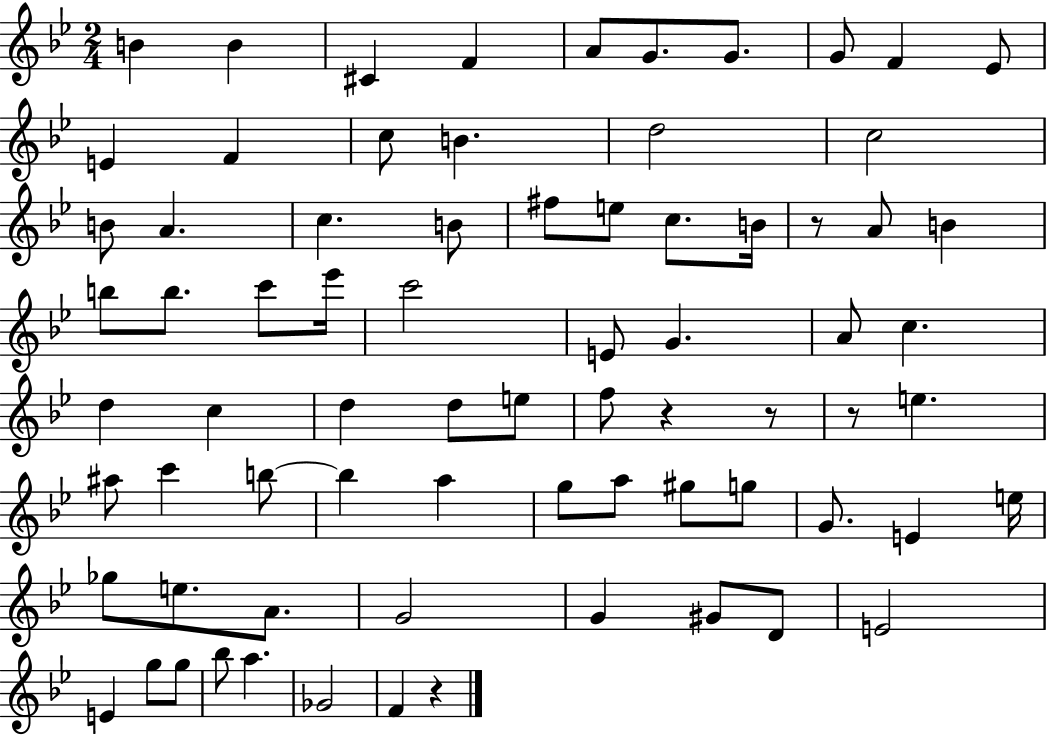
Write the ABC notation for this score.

X:1
T:
M:2/4
L:1/8
K:Bb
=B2 =B2 | ^C2 F2 | A G3/2 G3/2 | G F2 E |
=E2 F2 | c =B3 | d4 | c4 |
=B A3 | c3 =B | ^f =e c3/2 =B/2 | z A =B2 |
=b =b3/2 c' e'/2 | c'4 | =E G3 | A c3 |
d2 c2 | d2 d =e | f z2 z | z =e3 |
^a c'2 =b- | =b2 a2 | g a ^g =g | G3/2 =E2 =e/2 |
_g =e3/2 A3/2 | G4 | G2 ^G D | =E4 |
=E2 g g | b a3 | _G4 | F2 z2 |]